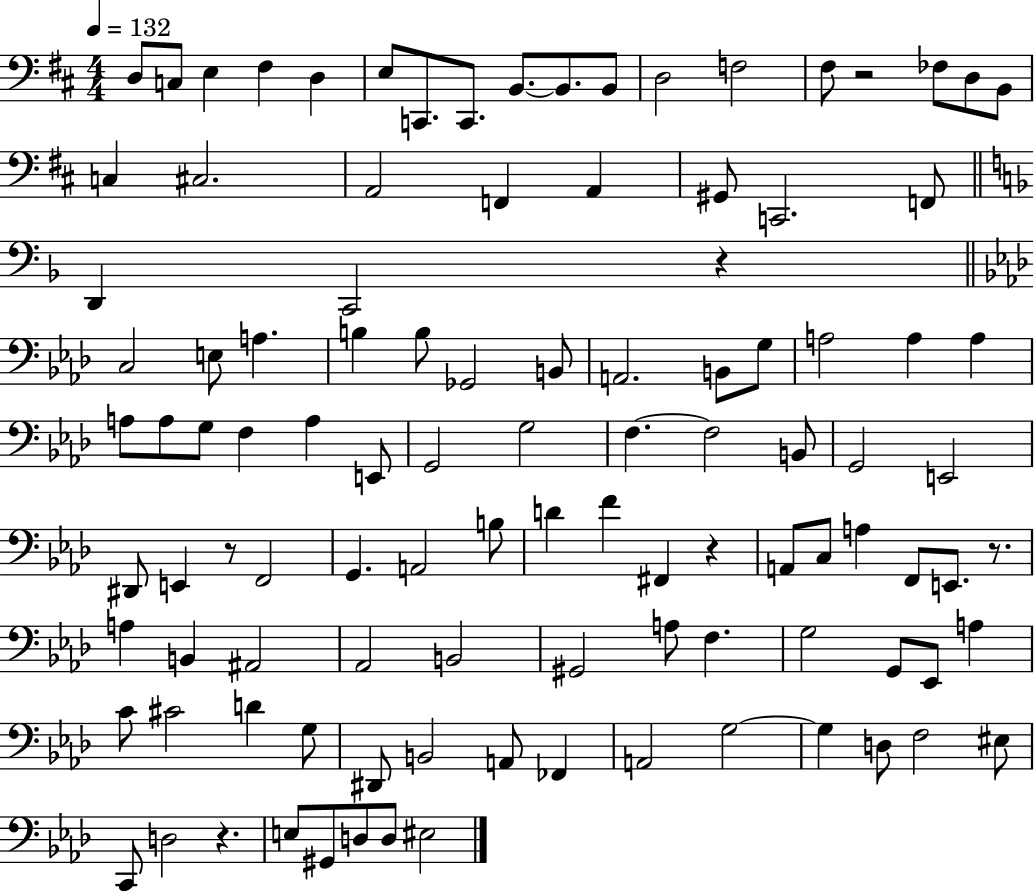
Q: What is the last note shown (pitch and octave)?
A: E#3